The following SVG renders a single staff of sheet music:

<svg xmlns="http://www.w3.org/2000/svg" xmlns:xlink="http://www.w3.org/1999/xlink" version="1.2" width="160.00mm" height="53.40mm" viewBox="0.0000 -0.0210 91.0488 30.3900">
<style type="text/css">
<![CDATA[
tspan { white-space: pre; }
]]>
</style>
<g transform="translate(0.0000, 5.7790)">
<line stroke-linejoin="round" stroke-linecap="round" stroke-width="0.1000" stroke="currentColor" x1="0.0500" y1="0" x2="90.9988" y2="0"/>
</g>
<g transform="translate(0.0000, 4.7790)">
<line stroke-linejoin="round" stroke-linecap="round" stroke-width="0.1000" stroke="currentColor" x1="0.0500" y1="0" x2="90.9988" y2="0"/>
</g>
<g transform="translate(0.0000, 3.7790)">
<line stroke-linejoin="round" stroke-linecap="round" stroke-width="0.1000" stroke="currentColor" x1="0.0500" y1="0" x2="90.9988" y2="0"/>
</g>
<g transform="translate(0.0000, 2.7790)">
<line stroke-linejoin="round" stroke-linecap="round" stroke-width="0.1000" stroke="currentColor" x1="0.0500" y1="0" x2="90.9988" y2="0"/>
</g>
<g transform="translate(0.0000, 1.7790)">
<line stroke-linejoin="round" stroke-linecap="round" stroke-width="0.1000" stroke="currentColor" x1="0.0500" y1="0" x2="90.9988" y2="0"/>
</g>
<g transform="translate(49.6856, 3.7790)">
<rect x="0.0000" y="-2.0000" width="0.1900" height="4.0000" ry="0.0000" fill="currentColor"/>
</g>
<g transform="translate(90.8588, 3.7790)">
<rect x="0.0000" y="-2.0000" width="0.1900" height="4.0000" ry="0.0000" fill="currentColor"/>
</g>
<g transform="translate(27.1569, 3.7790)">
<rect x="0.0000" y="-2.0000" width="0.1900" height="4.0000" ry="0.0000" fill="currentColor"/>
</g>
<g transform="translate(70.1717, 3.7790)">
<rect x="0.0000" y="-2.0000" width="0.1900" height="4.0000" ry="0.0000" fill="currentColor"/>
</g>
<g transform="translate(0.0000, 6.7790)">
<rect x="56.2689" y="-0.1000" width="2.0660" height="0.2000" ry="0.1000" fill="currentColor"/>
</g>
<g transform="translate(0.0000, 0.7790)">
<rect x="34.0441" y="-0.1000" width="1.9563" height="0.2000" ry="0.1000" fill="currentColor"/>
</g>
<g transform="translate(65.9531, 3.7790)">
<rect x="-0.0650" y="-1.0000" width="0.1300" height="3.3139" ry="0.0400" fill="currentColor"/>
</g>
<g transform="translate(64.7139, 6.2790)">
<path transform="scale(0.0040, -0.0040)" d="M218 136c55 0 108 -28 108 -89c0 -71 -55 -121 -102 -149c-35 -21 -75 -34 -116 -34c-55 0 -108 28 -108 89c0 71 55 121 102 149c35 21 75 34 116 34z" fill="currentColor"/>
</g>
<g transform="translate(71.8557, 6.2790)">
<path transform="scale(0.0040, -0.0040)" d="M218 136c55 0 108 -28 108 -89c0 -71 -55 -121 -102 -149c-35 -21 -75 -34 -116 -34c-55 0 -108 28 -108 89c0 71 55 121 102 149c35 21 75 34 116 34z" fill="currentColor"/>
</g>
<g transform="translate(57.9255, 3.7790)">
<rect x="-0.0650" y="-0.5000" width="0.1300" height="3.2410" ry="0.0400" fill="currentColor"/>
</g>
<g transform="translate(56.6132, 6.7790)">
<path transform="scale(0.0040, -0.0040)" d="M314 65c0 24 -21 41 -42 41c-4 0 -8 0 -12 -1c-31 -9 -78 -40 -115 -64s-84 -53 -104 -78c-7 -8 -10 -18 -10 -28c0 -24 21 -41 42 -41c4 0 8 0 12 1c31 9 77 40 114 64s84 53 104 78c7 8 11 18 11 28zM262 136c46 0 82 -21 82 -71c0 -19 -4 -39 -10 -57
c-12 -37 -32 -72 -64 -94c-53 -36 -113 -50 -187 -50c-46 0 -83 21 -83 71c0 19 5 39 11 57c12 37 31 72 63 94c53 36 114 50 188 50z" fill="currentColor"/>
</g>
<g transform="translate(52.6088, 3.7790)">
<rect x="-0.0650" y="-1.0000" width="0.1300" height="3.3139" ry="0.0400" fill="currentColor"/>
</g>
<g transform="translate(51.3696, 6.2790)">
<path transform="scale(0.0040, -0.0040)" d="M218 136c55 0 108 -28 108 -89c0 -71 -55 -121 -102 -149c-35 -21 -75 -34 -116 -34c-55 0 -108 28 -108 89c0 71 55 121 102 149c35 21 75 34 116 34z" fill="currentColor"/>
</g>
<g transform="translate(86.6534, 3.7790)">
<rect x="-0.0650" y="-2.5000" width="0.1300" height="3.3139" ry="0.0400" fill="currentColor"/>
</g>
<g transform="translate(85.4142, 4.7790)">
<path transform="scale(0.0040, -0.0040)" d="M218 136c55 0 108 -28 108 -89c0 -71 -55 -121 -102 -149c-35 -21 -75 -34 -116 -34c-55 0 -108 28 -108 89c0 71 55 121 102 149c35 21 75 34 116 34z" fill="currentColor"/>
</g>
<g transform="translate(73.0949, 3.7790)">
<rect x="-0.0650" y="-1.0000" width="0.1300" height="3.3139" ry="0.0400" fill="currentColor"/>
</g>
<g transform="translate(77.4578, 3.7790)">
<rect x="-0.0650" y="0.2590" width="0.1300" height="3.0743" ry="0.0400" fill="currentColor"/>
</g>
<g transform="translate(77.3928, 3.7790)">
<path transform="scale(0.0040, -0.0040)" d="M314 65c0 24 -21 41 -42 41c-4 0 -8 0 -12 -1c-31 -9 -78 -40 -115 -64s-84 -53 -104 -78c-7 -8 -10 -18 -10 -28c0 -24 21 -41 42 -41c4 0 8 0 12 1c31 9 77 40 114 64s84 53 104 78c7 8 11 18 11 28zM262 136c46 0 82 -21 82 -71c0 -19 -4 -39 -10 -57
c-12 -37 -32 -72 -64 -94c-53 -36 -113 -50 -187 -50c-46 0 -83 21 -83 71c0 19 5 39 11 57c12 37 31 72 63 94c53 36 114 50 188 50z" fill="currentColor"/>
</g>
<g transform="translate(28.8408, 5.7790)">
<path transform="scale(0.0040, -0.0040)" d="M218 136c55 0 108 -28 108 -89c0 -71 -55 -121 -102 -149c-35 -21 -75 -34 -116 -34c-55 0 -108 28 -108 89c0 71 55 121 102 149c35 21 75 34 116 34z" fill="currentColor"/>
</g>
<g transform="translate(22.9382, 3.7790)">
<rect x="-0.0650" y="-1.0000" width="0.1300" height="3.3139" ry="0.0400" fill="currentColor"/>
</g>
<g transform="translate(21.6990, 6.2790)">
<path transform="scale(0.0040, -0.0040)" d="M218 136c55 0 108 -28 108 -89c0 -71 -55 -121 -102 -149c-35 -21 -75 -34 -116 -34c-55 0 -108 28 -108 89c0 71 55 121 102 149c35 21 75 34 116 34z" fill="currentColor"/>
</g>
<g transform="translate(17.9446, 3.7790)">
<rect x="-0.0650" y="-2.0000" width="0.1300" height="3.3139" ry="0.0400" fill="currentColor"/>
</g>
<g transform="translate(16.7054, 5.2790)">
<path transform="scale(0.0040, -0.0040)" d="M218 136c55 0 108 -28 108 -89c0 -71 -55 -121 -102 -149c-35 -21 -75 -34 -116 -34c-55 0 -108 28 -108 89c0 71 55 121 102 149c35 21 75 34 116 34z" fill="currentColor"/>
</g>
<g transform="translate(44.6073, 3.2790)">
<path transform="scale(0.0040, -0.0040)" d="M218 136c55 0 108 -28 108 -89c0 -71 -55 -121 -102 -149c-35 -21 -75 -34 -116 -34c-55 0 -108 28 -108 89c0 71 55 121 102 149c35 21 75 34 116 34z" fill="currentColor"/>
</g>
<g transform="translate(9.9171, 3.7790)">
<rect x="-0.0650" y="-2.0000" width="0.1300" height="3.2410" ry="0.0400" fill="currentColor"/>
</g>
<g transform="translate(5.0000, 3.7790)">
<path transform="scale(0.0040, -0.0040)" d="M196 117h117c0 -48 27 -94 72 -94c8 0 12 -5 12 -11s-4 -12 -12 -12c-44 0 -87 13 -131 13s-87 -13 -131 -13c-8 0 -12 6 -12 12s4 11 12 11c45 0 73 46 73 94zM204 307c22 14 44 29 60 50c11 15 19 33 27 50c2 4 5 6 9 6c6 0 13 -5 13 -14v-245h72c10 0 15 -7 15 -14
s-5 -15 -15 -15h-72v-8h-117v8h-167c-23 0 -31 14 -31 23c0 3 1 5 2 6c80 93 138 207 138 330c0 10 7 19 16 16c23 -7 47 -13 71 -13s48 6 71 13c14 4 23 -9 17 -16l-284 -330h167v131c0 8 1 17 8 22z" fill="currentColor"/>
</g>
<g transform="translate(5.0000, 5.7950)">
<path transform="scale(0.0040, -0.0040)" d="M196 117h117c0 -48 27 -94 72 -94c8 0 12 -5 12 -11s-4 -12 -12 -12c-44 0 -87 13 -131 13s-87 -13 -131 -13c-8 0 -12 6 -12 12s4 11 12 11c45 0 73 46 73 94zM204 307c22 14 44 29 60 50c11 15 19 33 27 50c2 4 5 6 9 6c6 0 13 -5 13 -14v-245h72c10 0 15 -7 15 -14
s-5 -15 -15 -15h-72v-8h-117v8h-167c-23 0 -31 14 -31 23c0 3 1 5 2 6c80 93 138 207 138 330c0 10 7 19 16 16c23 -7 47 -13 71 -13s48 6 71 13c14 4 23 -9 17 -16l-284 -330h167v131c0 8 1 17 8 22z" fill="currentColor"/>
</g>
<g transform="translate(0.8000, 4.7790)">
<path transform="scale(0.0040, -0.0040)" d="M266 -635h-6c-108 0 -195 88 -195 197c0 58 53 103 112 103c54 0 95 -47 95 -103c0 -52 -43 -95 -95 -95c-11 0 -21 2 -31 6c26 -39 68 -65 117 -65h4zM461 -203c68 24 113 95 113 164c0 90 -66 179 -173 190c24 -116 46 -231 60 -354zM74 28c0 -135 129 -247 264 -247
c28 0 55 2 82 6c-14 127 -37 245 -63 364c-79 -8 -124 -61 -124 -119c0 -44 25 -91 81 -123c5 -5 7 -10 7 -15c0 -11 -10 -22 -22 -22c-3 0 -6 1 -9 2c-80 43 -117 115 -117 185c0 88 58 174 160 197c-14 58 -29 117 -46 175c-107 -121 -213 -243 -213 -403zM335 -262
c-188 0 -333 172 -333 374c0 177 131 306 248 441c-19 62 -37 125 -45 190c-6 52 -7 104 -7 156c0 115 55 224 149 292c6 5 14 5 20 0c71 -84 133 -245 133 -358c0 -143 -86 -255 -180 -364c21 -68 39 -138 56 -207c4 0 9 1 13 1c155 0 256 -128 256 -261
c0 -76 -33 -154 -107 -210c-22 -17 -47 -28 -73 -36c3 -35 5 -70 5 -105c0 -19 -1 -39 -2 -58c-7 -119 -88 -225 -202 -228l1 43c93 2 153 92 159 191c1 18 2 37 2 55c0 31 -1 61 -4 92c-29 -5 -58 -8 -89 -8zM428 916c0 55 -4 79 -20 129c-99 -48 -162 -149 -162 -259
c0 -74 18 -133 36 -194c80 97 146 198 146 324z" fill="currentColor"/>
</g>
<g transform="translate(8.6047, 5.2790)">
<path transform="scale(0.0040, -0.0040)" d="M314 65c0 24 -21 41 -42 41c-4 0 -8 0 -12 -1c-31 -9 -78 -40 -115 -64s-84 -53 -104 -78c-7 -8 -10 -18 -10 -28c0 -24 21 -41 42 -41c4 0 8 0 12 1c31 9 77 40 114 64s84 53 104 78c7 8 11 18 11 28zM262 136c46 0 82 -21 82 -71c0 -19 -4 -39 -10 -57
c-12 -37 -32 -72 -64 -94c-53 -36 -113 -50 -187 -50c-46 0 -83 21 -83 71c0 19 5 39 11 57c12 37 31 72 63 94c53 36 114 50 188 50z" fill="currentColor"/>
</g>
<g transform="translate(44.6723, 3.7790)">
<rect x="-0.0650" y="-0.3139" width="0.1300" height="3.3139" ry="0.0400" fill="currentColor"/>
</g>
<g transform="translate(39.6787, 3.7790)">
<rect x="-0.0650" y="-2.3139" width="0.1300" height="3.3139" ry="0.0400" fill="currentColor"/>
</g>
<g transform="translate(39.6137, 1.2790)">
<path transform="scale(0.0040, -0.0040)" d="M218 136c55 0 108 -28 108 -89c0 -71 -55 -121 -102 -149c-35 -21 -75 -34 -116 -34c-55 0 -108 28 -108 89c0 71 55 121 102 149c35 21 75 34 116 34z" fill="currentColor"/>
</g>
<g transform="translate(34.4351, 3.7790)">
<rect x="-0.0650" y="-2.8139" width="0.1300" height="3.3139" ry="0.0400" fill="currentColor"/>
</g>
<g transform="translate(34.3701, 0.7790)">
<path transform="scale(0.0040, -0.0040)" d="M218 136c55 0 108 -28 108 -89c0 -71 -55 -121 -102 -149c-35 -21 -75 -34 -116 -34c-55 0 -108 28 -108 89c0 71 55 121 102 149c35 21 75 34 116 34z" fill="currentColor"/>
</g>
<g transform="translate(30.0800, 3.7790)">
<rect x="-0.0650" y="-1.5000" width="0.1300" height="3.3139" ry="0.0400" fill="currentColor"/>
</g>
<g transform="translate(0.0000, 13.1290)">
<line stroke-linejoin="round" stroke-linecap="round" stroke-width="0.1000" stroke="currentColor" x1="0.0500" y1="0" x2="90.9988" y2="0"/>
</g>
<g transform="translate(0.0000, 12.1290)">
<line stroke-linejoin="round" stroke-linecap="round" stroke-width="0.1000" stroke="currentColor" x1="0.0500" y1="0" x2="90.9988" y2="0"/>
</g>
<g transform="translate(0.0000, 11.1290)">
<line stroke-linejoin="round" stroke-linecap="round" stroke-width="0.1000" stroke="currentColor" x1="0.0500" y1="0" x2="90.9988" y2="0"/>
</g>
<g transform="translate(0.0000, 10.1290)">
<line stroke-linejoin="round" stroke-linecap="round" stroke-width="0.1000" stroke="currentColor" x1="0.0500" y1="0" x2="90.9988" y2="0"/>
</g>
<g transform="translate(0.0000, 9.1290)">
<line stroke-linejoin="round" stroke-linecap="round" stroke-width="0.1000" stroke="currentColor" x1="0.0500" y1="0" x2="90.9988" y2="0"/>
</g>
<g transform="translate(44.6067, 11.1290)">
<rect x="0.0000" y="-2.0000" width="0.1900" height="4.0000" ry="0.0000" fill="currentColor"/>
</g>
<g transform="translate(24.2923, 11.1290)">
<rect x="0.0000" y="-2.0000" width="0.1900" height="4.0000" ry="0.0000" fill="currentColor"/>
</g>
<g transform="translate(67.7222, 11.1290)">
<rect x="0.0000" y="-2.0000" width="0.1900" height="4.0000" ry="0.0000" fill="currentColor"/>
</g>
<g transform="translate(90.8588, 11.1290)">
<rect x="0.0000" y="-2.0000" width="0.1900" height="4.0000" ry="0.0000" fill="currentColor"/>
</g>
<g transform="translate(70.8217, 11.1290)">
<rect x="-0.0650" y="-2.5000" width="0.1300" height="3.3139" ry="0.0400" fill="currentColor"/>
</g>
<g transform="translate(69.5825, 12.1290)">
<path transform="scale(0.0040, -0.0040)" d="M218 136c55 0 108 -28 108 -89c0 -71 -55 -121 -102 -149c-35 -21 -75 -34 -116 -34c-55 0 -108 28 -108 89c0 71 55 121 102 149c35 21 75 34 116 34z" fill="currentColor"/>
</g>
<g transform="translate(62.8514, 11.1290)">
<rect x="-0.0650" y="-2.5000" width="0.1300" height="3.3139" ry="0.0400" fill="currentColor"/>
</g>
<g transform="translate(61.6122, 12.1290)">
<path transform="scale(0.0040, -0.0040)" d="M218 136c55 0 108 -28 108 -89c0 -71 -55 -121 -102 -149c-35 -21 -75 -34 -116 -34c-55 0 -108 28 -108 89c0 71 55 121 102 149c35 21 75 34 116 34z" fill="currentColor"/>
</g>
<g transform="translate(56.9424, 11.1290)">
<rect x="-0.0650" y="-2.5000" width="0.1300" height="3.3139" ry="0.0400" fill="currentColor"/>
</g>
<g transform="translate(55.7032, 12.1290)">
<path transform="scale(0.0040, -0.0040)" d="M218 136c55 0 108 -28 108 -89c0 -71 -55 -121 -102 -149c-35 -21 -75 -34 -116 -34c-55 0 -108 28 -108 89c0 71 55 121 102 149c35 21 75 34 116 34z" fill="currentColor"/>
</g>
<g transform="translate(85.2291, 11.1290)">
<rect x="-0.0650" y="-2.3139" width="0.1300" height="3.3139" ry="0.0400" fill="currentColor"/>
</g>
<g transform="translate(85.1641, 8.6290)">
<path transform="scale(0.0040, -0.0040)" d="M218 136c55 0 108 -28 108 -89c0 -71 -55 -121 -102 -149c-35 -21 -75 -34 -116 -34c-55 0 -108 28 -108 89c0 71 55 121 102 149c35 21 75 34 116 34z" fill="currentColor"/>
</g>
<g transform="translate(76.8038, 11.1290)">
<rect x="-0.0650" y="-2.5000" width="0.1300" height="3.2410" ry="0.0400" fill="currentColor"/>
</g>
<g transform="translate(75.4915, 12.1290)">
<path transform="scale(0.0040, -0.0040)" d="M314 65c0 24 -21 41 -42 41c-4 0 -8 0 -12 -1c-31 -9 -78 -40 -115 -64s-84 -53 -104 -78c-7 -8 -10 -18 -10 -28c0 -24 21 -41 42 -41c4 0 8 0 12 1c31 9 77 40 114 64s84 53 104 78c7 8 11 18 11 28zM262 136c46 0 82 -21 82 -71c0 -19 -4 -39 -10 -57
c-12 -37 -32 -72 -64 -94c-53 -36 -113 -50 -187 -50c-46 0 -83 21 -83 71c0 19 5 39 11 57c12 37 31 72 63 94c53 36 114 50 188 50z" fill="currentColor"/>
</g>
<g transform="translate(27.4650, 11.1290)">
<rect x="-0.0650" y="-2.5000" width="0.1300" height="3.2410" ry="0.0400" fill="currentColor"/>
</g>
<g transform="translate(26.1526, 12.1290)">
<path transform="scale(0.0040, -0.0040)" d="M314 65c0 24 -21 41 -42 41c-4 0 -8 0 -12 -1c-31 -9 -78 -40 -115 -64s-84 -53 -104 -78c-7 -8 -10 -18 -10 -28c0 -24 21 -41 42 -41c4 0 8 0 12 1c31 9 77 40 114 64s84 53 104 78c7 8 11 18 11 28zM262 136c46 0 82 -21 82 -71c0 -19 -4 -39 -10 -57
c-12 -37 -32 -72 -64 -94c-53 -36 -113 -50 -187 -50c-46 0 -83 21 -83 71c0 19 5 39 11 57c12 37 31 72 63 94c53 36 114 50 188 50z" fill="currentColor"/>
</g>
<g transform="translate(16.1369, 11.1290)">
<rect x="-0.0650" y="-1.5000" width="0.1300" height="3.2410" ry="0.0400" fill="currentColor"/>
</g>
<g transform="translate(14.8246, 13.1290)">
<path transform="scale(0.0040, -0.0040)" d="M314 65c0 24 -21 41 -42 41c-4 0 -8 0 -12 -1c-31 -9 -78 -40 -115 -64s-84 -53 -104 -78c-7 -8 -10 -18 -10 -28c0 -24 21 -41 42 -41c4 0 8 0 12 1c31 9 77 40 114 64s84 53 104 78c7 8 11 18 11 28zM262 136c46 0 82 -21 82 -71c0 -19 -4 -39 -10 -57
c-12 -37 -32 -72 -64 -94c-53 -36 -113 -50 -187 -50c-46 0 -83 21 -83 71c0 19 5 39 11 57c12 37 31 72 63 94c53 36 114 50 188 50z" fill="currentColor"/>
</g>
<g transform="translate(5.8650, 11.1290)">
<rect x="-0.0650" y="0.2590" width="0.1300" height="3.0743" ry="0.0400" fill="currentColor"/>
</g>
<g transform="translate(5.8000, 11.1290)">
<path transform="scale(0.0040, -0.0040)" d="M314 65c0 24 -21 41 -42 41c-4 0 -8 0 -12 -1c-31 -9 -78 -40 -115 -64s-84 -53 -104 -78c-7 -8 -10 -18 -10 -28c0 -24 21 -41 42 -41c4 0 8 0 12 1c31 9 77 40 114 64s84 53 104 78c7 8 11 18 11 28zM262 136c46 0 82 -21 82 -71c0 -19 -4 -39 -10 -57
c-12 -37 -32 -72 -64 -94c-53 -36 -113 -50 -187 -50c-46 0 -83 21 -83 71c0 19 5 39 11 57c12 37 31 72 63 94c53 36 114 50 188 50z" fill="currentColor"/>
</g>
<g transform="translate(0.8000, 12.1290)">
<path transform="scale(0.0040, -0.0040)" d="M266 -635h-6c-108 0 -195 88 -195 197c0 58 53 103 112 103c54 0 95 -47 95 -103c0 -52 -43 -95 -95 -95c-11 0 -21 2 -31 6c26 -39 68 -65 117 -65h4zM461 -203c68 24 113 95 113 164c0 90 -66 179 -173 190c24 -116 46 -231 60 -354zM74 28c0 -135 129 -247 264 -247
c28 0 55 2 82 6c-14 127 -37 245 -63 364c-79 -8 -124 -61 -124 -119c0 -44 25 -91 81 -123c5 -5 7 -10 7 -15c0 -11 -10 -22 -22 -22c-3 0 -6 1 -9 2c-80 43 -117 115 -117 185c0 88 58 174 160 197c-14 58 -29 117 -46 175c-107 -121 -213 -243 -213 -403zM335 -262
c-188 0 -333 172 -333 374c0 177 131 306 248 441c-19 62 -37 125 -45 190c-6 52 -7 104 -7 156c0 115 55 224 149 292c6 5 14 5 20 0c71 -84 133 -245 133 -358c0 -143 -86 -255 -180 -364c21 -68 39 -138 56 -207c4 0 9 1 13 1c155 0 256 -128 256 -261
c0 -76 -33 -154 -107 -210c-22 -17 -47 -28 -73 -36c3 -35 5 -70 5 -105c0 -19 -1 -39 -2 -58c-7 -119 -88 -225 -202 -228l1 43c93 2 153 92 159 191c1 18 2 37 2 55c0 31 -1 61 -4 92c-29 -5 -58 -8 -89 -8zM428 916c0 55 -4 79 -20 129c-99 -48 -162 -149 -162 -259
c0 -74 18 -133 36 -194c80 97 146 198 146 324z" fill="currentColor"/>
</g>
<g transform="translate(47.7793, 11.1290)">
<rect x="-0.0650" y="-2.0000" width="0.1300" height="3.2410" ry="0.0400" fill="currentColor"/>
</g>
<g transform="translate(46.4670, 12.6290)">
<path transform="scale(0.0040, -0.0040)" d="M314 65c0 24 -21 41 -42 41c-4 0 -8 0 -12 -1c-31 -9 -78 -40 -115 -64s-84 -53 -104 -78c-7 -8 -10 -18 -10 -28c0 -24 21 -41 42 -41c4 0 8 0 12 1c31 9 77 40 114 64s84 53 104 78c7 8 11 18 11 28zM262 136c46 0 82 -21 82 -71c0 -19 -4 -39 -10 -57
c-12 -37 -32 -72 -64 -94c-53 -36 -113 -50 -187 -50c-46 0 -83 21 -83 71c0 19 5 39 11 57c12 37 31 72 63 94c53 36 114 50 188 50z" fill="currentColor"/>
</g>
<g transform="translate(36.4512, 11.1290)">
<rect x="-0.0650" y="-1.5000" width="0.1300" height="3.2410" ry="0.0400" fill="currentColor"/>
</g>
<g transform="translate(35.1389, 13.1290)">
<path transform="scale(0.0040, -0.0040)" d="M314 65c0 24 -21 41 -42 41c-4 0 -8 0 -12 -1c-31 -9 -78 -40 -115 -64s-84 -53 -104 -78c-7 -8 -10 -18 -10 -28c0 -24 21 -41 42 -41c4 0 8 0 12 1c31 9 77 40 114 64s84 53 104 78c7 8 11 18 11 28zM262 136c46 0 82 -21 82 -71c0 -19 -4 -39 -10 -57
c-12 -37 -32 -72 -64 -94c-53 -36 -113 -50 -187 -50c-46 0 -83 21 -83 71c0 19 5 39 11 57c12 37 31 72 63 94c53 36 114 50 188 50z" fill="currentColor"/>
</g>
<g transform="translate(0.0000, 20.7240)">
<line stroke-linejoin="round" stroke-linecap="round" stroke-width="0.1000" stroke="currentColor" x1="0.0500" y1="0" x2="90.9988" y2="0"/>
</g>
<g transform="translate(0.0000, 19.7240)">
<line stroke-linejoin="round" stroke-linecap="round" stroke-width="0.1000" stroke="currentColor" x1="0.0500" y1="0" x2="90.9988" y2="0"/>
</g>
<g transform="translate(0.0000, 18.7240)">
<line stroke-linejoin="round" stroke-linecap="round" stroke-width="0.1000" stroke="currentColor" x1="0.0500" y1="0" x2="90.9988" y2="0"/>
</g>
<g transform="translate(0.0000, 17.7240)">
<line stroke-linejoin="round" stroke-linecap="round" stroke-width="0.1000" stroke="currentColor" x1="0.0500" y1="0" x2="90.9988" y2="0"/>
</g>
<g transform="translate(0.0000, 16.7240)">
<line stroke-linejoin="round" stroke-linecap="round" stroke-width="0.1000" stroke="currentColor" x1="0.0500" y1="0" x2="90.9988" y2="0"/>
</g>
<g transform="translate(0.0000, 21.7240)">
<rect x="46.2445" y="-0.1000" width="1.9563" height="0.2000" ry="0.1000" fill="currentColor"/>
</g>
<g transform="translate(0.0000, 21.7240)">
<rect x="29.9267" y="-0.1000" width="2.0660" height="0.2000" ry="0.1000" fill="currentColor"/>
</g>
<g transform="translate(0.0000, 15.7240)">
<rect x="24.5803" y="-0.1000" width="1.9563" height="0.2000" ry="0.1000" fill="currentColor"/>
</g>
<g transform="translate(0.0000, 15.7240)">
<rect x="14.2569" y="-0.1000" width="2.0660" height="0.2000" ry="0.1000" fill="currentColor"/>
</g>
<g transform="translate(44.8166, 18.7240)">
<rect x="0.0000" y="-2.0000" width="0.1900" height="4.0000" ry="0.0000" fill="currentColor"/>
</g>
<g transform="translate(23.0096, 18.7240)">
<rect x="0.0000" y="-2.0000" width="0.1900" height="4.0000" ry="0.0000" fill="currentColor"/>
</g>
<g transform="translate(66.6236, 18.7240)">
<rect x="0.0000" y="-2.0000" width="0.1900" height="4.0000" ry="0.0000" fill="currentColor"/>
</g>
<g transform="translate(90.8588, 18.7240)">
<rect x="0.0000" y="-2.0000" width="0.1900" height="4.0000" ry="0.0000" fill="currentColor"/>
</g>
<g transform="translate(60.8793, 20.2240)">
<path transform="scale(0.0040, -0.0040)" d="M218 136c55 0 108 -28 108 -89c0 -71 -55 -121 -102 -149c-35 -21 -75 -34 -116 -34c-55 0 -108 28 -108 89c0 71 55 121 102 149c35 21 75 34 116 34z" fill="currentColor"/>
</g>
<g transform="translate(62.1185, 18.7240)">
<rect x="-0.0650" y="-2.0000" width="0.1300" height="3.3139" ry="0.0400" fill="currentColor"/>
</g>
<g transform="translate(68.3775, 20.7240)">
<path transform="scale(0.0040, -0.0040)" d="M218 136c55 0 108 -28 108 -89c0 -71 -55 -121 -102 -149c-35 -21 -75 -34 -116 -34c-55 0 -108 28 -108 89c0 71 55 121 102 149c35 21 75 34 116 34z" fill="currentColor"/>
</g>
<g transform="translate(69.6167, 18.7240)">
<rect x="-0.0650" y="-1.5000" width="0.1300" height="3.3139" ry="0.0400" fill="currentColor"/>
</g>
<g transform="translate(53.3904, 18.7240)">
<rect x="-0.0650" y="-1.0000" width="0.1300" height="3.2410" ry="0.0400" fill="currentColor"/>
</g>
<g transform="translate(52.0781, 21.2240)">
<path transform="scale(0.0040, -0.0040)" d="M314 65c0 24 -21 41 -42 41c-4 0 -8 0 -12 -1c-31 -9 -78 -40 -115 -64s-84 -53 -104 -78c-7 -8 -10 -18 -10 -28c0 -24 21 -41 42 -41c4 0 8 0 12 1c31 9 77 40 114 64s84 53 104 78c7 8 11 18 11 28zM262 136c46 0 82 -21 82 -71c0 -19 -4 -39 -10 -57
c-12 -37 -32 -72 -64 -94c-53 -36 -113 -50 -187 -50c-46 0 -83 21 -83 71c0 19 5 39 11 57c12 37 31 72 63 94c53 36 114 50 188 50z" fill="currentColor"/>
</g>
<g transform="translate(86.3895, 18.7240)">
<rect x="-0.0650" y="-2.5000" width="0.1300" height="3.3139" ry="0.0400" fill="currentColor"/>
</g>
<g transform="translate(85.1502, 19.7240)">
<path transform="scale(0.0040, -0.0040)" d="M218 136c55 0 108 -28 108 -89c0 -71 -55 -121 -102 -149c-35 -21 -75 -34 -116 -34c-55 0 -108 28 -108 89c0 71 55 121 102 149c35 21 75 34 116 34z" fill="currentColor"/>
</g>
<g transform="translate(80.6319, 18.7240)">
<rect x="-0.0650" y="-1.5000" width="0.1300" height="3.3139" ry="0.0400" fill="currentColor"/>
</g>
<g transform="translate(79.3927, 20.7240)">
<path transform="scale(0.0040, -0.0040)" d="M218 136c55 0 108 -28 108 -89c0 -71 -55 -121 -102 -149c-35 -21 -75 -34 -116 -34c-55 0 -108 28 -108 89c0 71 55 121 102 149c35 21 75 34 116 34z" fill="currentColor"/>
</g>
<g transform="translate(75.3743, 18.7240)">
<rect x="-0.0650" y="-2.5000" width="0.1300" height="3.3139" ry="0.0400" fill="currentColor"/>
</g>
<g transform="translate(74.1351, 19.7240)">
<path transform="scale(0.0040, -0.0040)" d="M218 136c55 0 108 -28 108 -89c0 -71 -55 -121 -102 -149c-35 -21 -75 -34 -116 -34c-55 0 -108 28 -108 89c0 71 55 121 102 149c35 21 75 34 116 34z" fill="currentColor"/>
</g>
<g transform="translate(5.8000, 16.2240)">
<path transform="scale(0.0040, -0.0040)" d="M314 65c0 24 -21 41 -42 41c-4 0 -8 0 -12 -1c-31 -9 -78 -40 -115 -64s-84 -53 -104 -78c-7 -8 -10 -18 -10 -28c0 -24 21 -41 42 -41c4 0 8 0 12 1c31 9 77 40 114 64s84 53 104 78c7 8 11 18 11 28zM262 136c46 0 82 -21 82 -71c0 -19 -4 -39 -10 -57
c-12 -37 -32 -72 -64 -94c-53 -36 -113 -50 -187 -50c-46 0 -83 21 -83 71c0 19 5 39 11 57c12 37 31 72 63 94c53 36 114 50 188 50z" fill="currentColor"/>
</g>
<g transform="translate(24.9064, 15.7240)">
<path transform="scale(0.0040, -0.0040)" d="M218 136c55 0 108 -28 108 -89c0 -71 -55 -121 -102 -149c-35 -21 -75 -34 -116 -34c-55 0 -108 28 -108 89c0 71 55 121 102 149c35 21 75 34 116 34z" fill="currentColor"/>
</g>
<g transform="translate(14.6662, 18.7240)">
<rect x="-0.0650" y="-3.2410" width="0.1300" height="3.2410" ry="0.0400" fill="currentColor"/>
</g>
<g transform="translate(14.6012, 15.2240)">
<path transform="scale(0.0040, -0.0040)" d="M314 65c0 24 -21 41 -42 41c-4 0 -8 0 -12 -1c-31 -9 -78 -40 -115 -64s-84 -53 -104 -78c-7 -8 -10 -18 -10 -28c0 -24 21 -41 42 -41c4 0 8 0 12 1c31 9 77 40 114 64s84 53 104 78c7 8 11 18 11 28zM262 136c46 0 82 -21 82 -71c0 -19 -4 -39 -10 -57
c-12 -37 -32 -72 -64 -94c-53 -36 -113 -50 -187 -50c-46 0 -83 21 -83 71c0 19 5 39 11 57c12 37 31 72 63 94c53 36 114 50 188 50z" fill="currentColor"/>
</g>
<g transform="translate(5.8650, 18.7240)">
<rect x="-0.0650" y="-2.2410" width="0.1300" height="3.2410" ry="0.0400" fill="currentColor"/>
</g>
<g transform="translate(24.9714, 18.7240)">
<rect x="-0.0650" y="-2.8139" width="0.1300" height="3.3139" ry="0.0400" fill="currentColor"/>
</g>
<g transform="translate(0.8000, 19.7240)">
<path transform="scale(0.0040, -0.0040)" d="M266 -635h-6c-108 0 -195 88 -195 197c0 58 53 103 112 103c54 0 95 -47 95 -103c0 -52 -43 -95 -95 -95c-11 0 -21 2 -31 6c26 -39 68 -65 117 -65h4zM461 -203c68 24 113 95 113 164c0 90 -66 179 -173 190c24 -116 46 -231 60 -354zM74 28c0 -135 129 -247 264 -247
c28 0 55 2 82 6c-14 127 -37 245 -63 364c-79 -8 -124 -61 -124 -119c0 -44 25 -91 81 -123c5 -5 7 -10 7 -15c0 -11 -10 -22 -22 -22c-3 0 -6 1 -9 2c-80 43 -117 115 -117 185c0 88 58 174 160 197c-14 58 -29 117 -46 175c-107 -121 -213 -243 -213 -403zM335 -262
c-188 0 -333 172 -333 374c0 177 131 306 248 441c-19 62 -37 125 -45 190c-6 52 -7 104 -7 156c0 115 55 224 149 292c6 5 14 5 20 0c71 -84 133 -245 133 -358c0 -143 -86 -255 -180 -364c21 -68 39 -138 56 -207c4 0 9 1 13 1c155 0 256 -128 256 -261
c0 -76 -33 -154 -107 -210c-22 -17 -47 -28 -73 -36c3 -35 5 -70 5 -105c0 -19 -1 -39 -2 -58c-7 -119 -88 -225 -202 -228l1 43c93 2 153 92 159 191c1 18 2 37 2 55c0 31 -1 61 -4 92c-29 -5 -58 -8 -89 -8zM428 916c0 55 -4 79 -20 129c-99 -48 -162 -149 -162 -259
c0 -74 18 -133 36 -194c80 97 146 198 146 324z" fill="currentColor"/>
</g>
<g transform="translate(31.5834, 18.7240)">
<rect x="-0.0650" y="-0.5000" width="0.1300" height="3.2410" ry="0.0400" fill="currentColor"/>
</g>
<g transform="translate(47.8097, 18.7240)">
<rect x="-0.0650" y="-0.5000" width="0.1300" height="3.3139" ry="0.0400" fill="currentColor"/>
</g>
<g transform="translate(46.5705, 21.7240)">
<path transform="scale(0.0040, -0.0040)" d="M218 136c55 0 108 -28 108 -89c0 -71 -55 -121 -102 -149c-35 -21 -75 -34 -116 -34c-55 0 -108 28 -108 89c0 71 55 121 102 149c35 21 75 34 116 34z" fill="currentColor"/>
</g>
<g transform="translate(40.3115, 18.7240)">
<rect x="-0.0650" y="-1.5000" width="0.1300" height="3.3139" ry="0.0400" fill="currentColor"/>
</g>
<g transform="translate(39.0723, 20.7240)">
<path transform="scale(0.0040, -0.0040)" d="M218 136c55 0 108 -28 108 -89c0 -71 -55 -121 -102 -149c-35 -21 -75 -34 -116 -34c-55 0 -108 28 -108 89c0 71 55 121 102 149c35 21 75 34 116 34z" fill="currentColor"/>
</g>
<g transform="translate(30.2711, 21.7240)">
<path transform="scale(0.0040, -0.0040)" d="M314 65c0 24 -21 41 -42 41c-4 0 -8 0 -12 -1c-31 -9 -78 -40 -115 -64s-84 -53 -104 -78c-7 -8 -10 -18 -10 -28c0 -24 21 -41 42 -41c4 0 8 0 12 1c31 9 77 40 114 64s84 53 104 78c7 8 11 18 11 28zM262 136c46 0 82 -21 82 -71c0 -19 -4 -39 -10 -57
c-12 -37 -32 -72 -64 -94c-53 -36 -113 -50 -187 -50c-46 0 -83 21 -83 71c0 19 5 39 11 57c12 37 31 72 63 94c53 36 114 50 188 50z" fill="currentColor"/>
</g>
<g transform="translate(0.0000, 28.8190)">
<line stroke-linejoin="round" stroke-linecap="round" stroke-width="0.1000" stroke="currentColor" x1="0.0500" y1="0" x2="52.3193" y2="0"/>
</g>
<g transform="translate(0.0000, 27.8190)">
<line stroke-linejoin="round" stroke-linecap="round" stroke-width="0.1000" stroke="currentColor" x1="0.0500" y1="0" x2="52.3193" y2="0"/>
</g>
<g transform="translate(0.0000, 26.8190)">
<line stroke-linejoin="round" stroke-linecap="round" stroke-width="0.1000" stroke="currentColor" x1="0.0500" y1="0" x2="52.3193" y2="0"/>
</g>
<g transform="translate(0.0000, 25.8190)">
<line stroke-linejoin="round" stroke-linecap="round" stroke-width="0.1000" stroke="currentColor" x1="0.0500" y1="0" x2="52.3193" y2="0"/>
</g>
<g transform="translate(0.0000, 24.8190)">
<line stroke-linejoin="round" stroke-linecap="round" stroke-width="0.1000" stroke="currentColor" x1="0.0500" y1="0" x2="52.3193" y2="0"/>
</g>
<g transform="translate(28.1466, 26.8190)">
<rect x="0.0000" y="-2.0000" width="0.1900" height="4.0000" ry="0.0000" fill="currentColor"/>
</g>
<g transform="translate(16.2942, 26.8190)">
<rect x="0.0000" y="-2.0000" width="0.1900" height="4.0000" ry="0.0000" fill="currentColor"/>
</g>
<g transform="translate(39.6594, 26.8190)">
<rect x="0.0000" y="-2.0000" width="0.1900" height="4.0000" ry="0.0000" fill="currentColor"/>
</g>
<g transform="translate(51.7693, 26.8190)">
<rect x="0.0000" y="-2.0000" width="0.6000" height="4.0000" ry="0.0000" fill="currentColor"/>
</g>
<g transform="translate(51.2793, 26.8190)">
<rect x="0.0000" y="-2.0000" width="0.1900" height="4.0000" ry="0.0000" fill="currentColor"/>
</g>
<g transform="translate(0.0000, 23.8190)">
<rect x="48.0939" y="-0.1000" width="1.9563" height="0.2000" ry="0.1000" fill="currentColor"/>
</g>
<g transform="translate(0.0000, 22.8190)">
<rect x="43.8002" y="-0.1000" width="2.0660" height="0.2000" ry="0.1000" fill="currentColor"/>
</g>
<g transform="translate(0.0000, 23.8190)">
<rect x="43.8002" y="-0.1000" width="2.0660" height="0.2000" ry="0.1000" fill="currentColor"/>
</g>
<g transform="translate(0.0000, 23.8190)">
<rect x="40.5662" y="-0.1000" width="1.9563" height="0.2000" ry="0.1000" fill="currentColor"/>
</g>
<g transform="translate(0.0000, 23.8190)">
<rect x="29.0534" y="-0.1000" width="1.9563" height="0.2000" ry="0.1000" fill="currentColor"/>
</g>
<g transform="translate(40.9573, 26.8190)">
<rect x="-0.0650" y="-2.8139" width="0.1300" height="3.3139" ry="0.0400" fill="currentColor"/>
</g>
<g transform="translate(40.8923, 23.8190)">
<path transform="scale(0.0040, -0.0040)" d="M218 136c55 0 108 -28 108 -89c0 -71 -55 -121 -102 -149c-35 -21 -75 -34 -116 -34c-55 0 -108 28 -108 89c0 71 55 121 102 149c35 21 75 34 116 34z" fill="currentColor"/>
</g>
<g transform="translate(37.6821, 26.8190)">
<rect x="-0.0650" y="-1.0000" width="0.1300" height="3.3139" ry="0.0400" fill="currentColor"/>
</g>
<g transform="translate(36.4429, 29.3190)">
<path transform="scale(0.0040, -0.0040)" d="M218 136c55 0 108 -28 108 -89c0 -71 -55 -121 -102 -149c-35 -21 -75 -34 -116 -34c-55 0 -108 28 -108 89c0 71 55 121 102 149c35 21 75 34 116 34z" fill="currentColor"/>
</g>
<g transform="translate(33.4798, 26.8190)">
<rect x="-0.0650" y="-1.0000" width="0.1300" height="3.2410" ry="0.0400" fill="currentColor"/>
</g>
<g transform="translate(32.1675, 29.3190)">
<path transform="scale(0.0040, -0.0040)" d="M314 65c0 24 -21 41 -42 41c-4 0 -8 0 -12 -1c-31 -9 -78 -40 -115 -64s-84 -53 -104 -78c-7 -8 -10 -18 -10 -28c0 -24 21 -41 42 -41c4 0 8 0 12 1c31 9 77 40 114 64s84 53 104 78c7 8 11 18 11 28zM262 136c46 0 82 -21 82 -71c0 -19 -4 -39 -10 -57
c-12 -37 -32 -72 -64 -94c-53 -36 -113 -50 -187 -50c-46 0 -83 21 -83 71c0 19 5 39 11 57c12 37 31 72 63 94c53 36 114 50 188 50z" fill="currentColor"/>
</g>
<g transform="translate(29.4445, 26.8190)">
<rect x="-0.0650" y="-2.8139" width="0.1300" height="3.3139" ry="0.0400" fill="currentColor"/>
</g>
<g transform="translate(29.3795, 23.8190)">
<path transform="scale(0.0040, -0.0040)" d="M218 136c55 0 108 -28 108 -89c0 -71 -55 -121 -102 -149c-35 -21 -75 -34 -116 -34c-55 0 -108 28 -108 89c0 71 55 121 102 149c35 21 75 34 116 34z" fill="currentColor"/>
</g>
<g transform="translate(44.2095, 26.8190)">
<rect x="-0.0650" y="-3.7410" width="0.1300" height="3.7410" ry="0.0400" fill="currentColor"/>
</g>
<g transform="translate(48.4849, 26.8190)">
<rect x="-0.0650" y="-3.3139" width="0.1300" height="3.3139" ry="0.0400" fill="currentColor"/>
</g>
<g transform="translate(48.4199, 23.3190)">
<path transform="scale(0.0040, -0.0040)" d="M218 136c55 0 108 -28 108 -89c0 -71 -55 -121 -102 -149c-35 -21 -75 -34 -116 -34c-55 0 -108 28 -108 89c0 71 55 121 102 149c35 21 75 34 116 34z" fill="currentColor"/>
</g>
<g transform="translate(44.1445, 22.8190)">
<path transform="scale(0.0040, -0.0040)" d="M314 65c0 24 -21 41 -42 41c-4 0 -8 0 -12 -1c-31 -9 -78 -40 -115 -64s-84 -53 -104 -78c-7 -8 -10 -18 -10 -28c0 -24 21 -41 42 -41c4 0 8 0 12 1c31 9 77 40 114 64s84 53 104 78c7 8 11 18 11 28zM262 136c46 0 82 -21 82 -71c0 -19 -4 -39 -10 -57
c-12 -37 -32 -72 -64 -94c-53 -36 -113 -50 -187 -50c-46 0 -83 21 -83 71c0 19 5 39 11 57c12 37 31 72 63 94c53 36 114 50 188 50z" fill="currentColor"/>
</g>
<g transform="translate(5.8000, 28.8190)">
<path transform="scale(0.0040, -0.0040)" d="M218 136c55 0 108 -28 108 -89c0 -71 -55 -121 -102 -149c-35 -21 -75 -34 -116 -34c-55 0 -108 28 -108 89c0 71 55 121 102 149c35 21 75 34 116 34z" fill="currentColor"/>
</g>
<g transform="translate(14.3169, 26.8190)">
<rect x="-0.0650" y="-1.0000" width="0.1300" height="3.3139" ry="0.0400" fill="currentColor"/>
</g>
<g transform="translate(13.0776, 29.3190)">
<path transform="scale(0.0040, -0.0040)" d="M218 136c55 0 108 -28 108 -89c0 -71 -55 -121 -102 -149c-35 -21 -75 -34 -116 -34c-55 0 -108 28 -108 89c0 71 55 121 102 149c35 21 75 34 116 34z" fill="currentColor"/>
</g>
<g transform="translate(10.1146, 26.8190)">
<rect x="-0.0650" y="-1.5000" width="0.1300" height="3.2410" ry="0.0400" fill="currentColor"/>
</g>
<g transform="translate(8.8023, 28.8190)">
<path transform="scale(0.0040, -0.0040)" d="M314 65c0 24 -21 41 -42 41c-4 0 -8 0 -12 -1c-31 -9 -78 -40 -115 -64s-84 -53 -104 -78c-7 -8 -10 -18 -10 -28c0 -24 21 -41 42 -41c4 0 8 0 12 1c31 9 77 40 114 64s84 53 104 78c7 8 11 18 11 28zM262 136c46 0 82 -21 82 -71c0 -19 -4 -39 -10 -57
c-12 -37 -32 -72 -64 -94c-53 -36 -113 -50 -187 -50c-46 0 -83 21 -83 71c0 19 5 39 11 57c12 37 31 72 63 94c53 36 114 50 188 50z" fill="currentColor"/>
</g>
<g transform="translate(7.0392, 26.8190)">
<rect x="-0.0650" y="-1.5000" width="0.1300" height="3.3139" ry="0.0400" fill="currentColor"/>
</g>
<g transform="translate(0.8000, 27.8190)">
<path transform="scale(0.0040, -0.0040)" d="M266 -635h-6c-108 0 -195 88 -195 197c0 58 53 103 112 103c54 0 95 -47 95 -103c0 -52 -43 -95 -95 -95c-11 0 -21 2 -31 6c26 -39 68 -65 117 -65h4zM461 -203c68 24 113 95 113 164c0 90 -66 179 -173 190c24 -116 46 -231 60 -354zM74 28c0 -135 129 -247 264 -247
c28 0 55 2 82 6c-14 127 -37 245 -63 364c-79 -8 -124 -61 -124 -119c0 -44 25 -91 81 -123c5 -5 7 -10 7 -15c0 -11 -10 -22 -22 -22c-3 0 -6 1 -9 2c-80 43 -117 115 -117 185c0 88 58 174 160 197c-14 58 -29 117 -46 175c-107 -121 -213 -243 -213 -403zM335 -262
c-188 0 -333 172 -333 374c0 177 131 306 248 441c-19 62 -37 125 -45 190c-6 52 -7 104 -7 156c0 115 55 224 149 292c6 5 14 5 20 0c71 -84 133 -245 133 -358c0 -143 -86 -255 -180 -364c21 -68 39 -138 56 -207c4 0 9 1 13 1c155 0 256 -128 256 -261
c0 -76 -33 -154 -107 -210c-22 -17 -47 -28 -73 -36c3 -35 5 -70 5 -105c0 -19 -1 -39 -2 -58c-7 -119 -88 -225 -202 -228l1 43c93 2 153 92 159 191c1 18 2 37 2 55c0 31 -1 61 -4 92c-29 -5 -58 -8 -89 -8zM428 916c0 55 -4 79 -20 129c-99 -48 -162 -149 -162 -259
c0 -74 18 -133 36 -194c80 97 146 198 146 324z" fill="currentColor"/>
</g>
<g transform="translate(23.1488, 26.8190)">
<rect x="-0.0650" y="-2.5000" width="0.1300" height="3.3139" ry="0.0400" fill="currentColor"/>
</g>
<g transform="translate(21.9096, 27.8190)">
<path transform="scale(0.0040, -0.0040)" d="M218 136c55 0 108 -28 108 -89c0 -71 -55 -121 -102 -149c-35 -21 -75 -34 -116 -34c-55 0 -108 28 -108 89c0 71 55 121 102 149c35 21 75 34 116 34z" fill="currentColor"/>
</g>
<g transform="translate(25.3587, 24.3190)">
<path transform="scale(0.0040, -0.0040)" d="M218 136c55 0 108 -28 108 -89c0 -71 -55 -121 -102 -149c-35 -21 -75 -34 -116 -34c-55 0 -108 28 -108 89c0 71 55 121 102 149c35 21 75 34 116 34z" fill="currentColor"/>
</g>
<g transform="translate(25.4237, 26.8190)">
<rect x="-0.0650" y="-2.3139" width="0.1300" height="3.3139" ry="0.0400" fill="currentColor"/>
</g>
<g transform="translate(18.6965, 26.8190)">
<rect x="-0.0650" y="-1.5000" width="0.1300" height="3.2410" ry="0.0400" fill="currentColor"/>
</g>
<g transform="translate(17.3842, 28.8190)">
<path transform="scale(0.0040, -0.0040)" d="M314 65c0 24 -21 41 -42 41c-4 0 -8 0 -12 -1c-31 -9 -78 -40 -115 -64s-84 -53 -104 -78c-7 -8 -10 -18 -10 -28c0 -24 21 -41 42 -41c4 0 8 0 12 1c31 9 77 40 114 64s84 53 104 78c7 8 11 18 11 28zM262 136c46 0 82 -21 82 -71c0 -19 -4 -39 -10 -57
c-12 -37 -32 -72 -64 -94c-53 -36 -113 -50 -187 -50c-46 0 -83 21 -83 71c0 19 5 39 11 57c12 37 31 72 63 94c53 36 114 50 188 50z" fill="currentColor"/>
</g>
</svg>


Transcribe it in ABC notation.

X:1
T:
M:4/4
L:1/8
K:C
F4 F2 D2 | E2 a2 g2 c2 | D2 C4 D2 | D2 B4 G2 |
B4 E4 | G4 E4 | F4 G2 G2 | G2 G4 g2 |
g4 b4 | a2 C4 E2 | C2 D4 F2 | E2 G2 E2 G2 |
E2 E4 D2 | E4 G2 g2 | a2 D4 D2 | a2 c'4 b2 |]